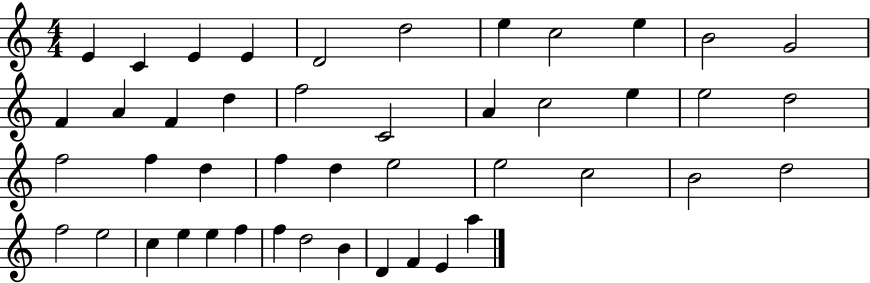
{
  \clef treble
  \numericTimeSignature
  \time 4/4
  \key c \major
  e'4 c'4 e'4 e'4 | d'2 d''2 | e''4 c''2 e''4 | b'2 g'2 | \break f'4 a'4 f'4 d''4 | f''2 c'2 | a'4 c''2 e''4 | e''2 d''2 | \break f''2 f''4 d''4 | f''4 d''4 e''2 | e''2 c''2 | b'2 d''2 | \break f''2 e''2 | c''4 e''4 e''4 f''4 | f''4 d''2 b'4 | d'4 f'4 e'4 a''4 | \break \bar "|."
}